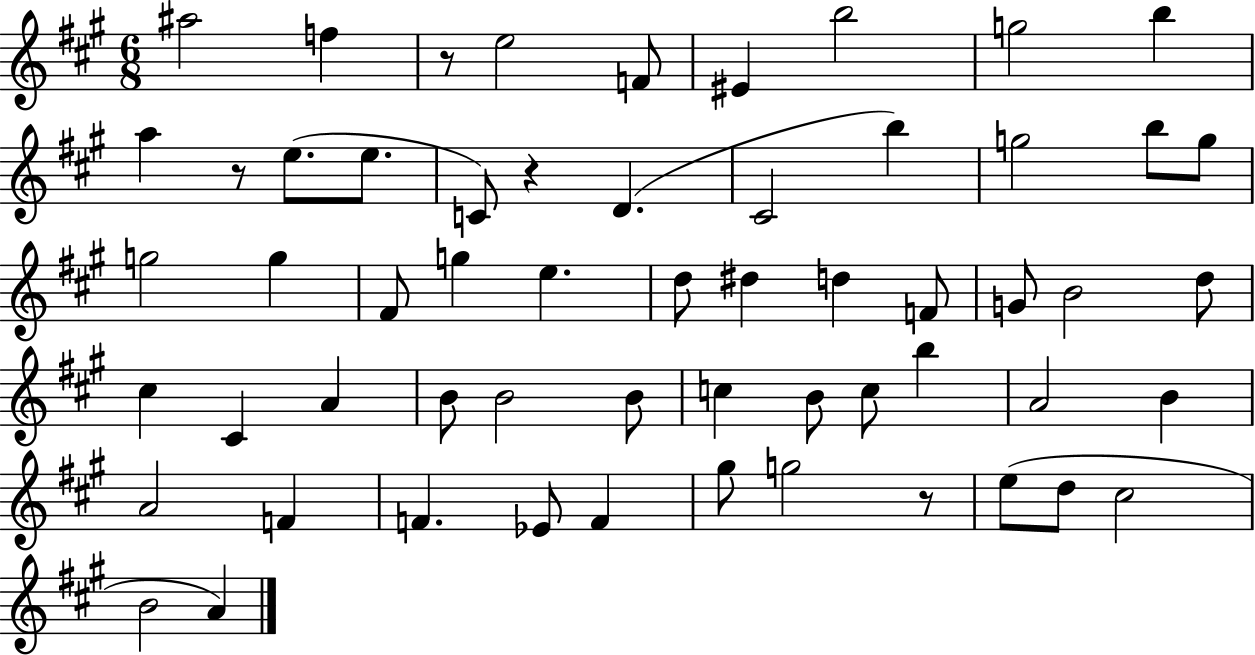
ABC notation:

X:1
T:
M:6/8
L:1/8
K:A
^a4 =f2 | z e4 =F | ^E2 b4 | =g4 b2 |
a2 z (e3/2 e3/2 | =C) z2 (D3 | C4 b2) | =g4 b =g |
=g4 =g2 | F =g2 e3 | d ^d2 =d2 =F | =G B4 d |
c2 C2 A2 | B B4 B | =c2 B =c b2 | A4 B2 |
A4 =F2 | =F3 _E =F2 | g =g4 z | (e d c4 |
B4 A2) |]